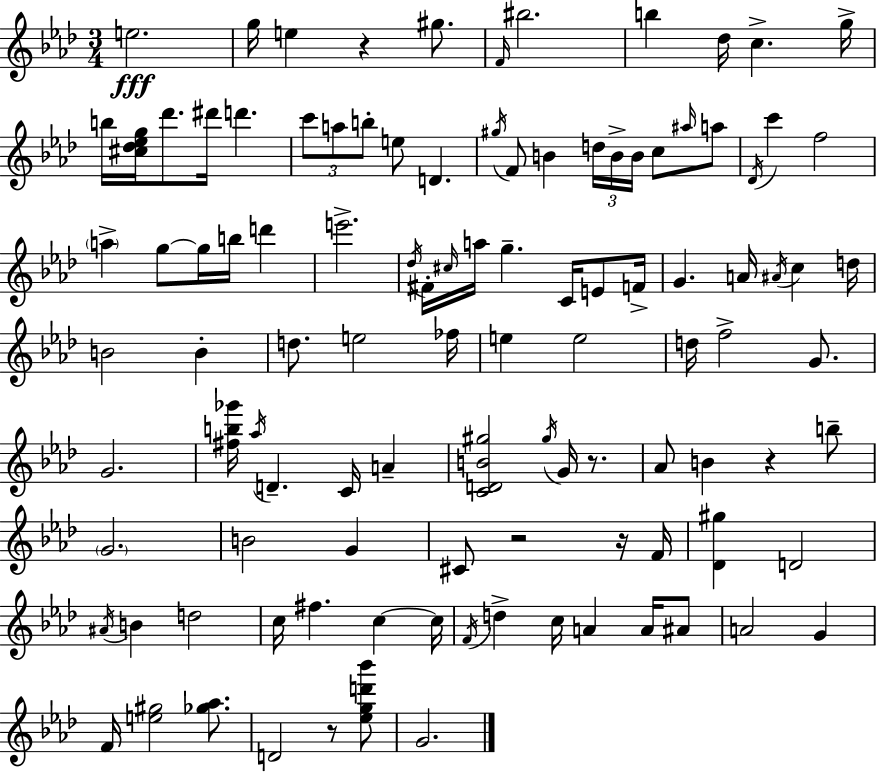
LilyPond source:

{
  \clef treble
  \numericTimeSignature
  \time 3/4
  \key f \minor
  e''2.\fff | g''16 e''4 r4 gis''8. | \grace { f'16 } bis''2. | b''4 des''16 c''4.-> g''16-> | \break b''16 <cis'' des'' ees'' g''>16 des'''8. dis'''16 d'''4. | \tuplet 3/2 { c'''8 a''8 b''8-. } e''8 d'4. | \acciaccatura { gis''16 } f'8 b'4 \tuplet 3/2 { d''16 b'16-> b'16 } c''8 \grace { ais''16 } a''8 | \acciaccatura { des'16 } c'''4 f''2 | \break \parenthesize a''4-> g''8~ g''16 b''16 d'''4 | e'''2.-> | \acciaccatura { des''16 } fis'16-. \grace { cis''16 } a''16 g''4.-- c'16 e'8 f'16-> | g'4. a'16 \acciaccatura { ais'16 } c''4 d''16 | \break b'2 b'4-. | d''8. e''2 fes''16 | e''4 e''2 | d''16 f''2-> g'8. | \break g'2. | <fis'' b'' ges'''>16 \acciaccatura { aes''16 } d'4.-- c'16 a'4-- | <c' d' b' gis''>2 \acciaccatura { gis''16 } g'16 r8. | aes'8 b'4 r4 b''8-- | \break \parenthesize g'2. | b'2 g'4 | cis'8 r2 r16 f'16 | <des' gis''>4 d'2 | \break \acciaccatura { ais'16 } b'4 d''2 | c''16 fis''4. c''4~ c''16 | \acciaccatura { f'16 } d''4-> c''16 a'4 a'16 ais'8 | a'2 g'4 | \break f'16 <e'' gis''>2 <ges'' aes''>8. | d'2 r8 <ees'' g'' d''' bes'''>8 | g'2. | \bar "|."
}